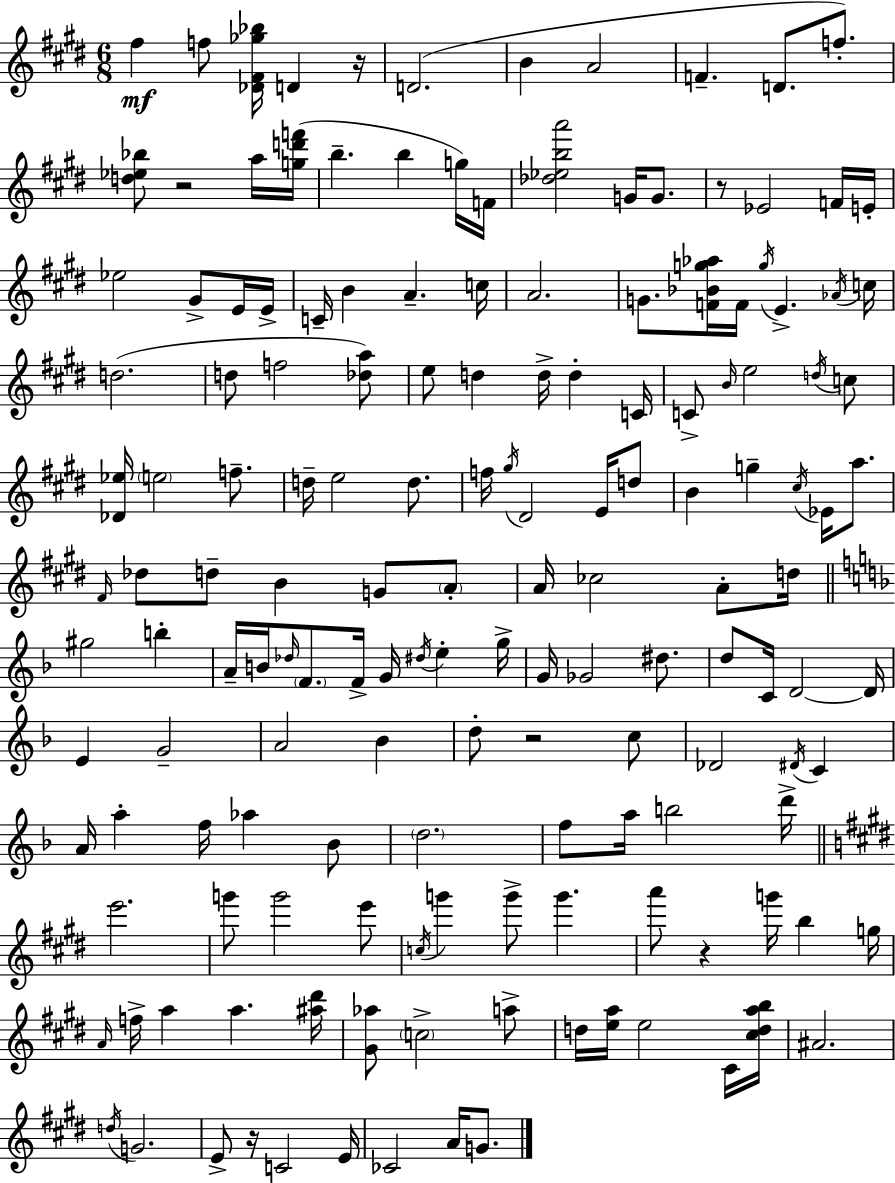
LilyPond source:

{
  \clef treble
  \numericTimeSignature
  \time 6/8
  \key e \major
  fis''4\mf f''8 <des' fis' ges'' bes''>16 d'4 r16 | d'2.( | b'4 a'2 | f'4.-- d'8. f''8.-.) | \break <d'' ees'' bes''>8 r2 a''16 <g'' d''' f'''>16( | b''4.-- b''4 g''16) f'16 | <des'' ees'' b'' a'''>2 g'16 g'8. | r8 ees'2 f'16 e'16-. | \break ees''2 gis'8-> e'16 e'16-> | c'16-- b'4 a'4.-- c''16 | a'2. | g'8. <f' bes' g'' aes''>16 f'16 \acciaccatura { g''16 } e'4.-> \acciaccatura { aes'16 } c''16 | \break d''2.( | d''8 f''2 <des'' a''>8) | e''8 d''4 d''16-> d''4-. c'16 | c'8-> \grace { b'16 } e''2 \acciaccatura { d''16 } c''8 | \break <des' ees''>16 \parenthesize e''2 f''8.-- | d''16-- e''2 d''8. | f''16 \acciaccatura { gis''16 } dis'2 e'16 d''8 | b'4 g''4-- \acciaccatura { cis''16 } ees'16 a''8. | \break \grace { fis'16 } des''8 d''8-- b'4 g'8 \parenthesize a'8-. | a'16 ces''2 a'8-. d''16 | \bar "||" \break \key f \major gis''2 b''4-. | a'16-- b'16 \grace { des''16 } \parenthesize f'8. f'16-> g'16 \acciaccatura { dis''16 } e''4-. g''16-> | g'16 ges'2 dis''8. | d''8 c'16 d'2~ d'16 | \break e'4 g'2-- | a'2 bes'4 | d''8-. r2 c''8 | des'2 \acciaccatura { dis'16 } c'4 | \break a'16 a''4-. f''16 aes''4 bes'8 | \parenthesize d''2. | f''8 a''16 b''2 d'''16-> | \bar "||" \break \key e \major e'''2. | g'''8 g'''2 e'''8 | \acciaccatura { c''16 } g'''4 g'''8-> g'''4. | a'''8 r4 g'''16 b''4 g''16 | \break \grace { a'16 } f''16-> a''4 a''4. <ais'' dis'''>16 | <gis' aes''>8 \parenthesize c''2-> a''8-> | d''16 <e'' a''>16 e''2 cis'16 <cis'' d'' a'' b''>16 | ais'2. | \break \acciaccatura { d''16 } g'2. | e'8-> r16 c'2 e'16 | ces'2 a'16 g'8. | \bar "|."
}